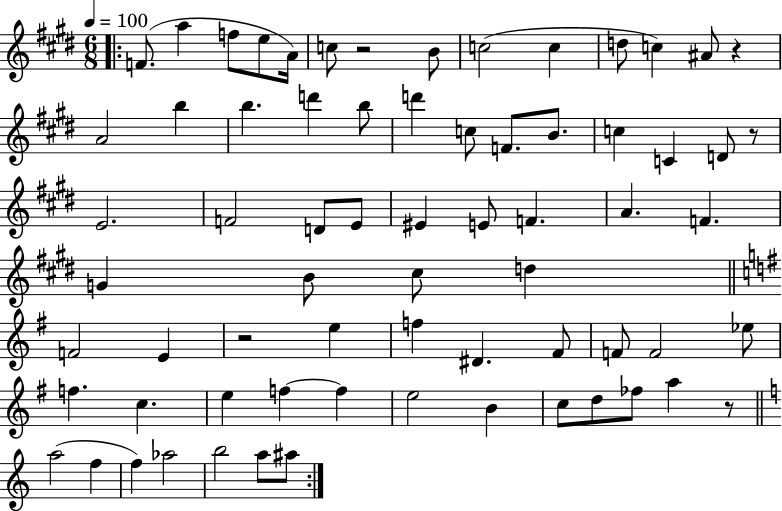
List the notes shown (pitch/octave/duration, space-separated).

F4/e. A5/q F5/e E5/e A4/s C5/e R/h B4/e C5/h C5/q D5/e C5/q A#4/e R/q A4/h B5/q B5/q. D6/q B5/e D6/q C5/e F4/e. B4/e. C5/q C4/q D4/e R/e E4/h. F4/h D4/e E4/e E#4/q E4/e F4/q. A4/q. F4/q. G4/q B4/e C#5/e D5/q F4/h E4/q R/h E5/q F5/q D#4/q. F#4/e F4/e F4/h Eb5/e F5/q. C5/q. E5/q F5/q F5/q E5/h B4/q C5/e D5/e Fb5/e A5/q R/e A5/h F5/q F5/q Ab5/h B5/h A5/e A#5/e